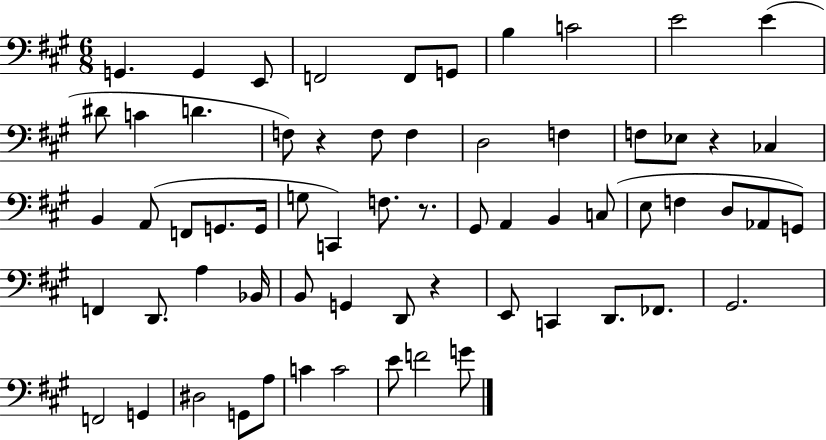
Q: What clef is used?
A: bass